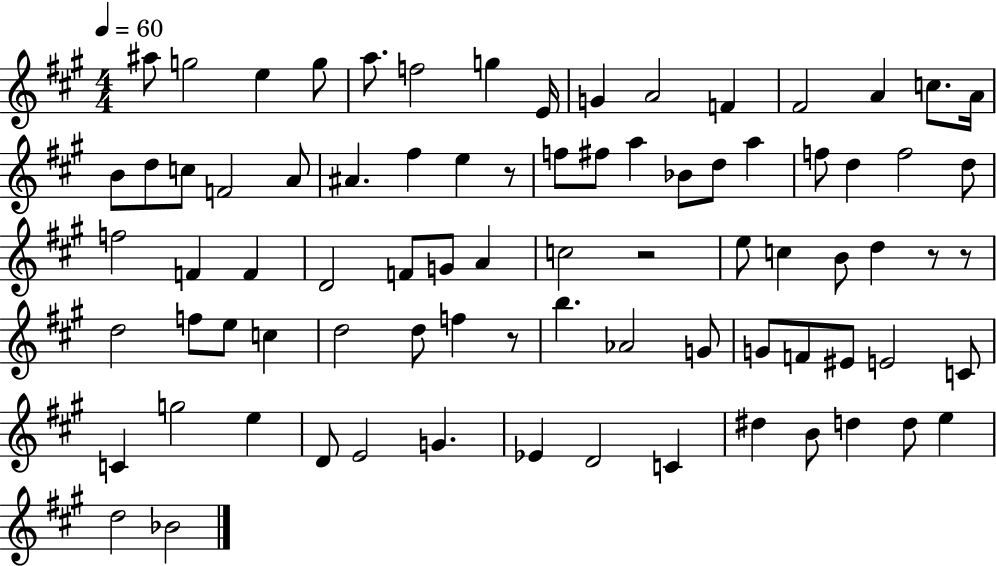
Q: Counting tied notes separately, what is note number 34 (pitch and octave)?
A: F5